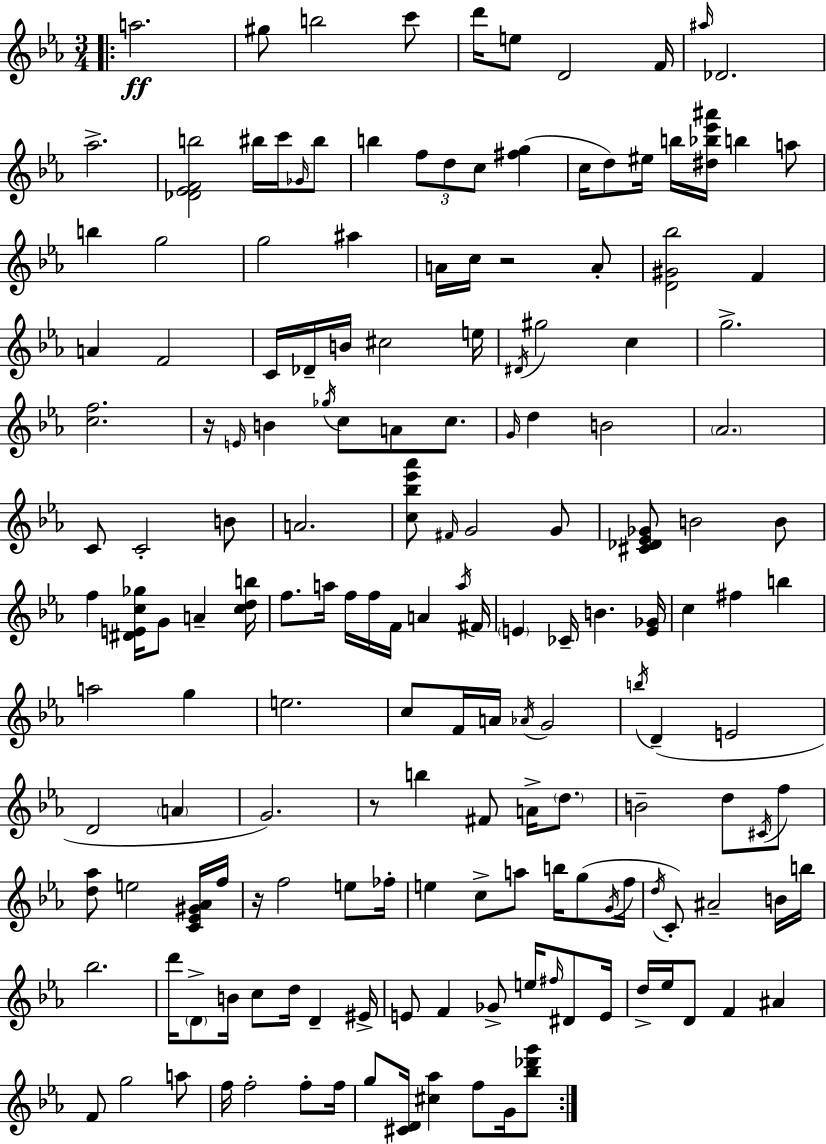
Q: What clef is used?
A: treble